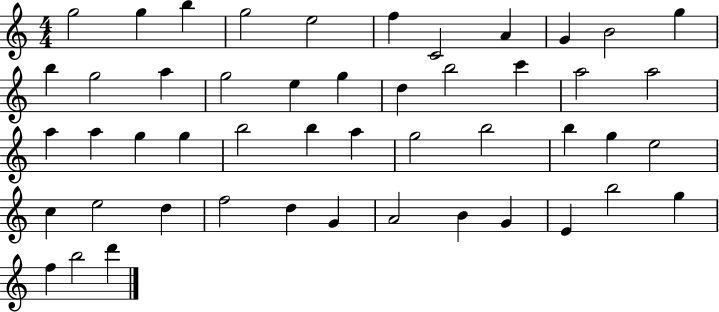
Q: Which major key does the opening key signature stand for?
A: C major